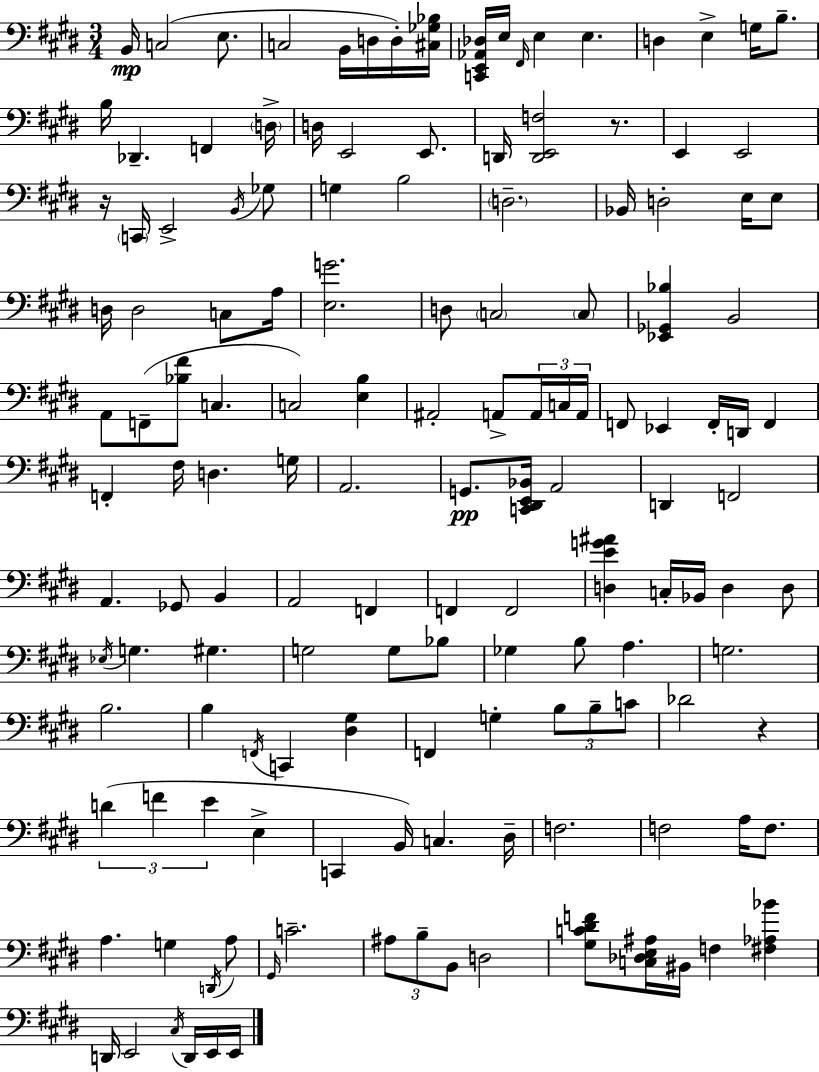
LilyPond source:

{
  \clef bass
  \numericTimeSignature
  \time 3/4
  \key e \major
  b,16\mp c2( e8. | c2 b,16 d16 d16-.) <cis ges bes>16 | <c, e, aes, des>16 e16 \grace { fis,16 } e4 e4. | d4 e4-> g16 b8.-- | \break b16 des,4.-- f,4 \parenthesize d16-> | d16 e,2 e,8. | d,16 <d, e, f>2 r8. | e,4 e,2 | \break r16 \parenthesize c,16 e,2-> \acciaccatura { b,16 } ges8 | g4 b2 | \parenthesize d2.-- | bes,16 d2-. e16 e8 | \break d16 d2 c8 a16 | <e g'>2. | d8 \parenthesize c2 \parenthesize c8 | <ees, ges, bes>4 b,2 | \break a,8 f,8--( <bes fis'>8 c4. | c2) <e b>4 | ais,2-. a,8-> \tuplet 3/2 { a,16 c16 a,16 } | f,8 ees,4 f,16-. d,16 f,4 | \break f,4-. fis16 d4. g16 | a,2. | g,8.\pp <c, dis, e, bes,>16 a,2 | d,4 f,2 | \break a,4. ges,8 b,4 | a,2 f,4 | f,4 f,2 | <d e' g' ais'>4 c16-. bes,16 d4 d8 | \break \acciaccatura { ees16 } g4. gis4. | g2 g8 bes8 | ges4 b8 a4. | g2. | \break b2. | b4 \acciaccatura { f,16 } c,4 <dis gis>4 | f,4 g4-. \tuplet 3/2 { b8 b8-- c'8 } | des'2 r4 | \break \tuplet 3/2 { d'4( f'4 e'4 } e4-> | c,4 b,16) c4. dis16-- | f2. | f2 a16 f8. | \break a4. g4 \acciaccatura { d,16 } a8 | \grace { gis,16 } c'2.-- | \tuplet 3/2 { ais8 b8-- b,8 } d2 | <gis c' dis' f'>8 <c des e ais>16 bis,16 f4 <fis aes bes'>4 | \break d,16 e,2 \acciaccatura { cis16 } d,16 e,16 e,16 | \bar "|."
}